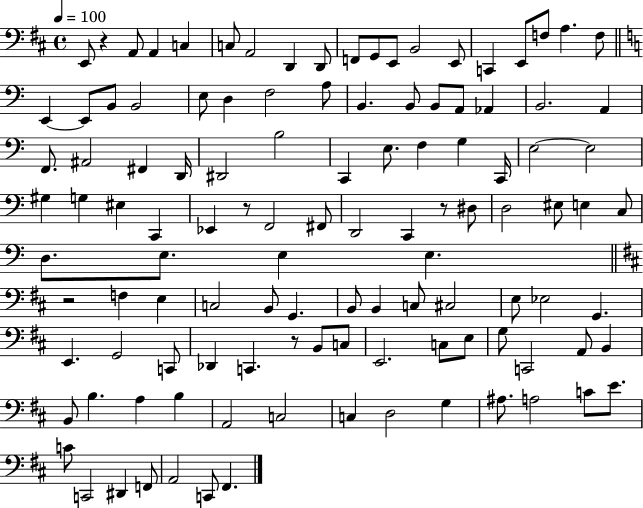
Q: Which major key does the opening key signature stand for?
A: D major